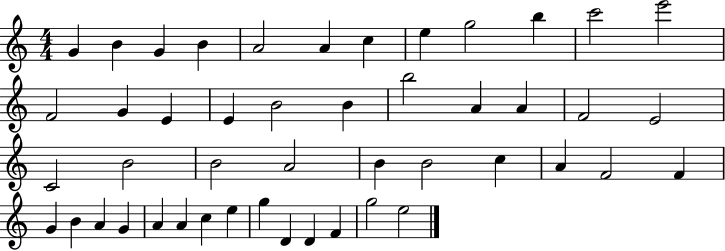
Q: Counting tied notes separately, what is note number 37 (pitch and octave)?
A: G4